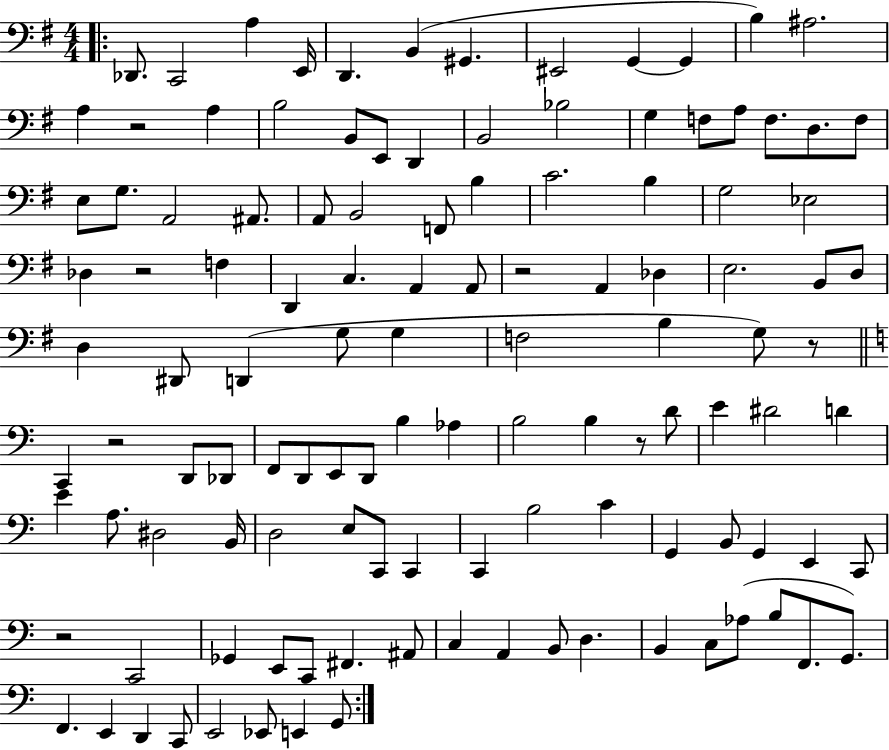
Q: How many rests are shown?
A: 7